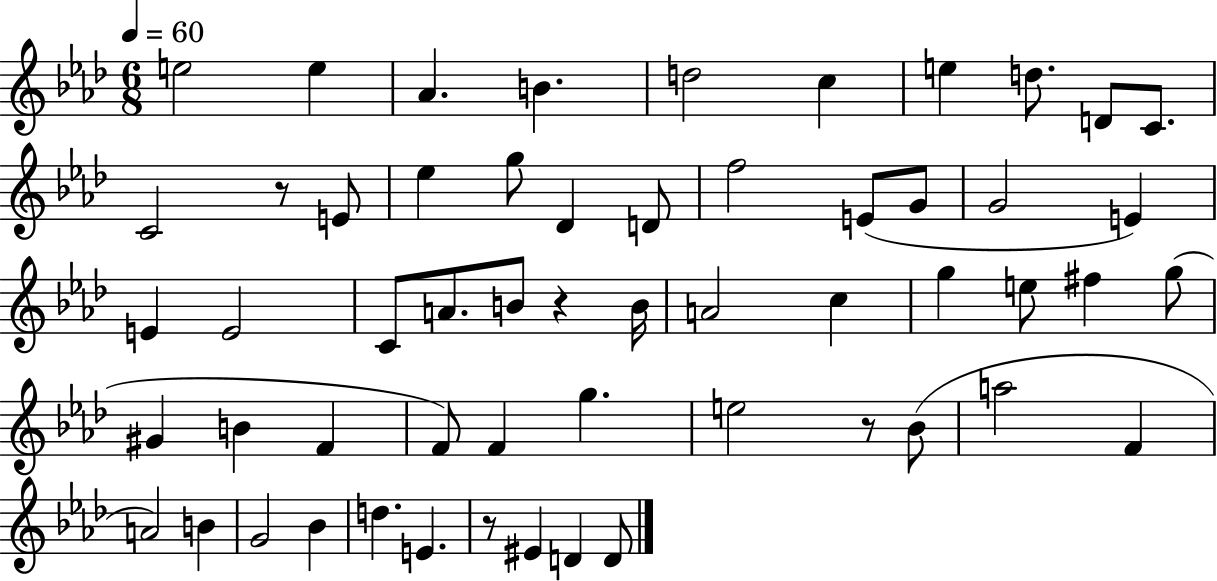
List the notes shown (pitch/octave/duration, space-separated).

E5/h E5/q Ab4/q. B4/q. D5/h C5/q E5/q D5/e. D4/e C4/e. C4/h R/e E4/e Eb5/q G5/e Db4/q D4/e F5/h E4/e G4/e G4/h E4/q E4/q E4/h C4/e A4/e. B4/e R/q B4/s A4/h C5/q G5/q E5/e F#5/q G5/e G#4/q B4/q F4/q F4/e F4/q G5/q. E5/h R/e Bb4/e A5/h F4/q A4/h B4/q G4/h Bb4/q D5/q. E4/q. R/e E#4/q D4/q D4/e